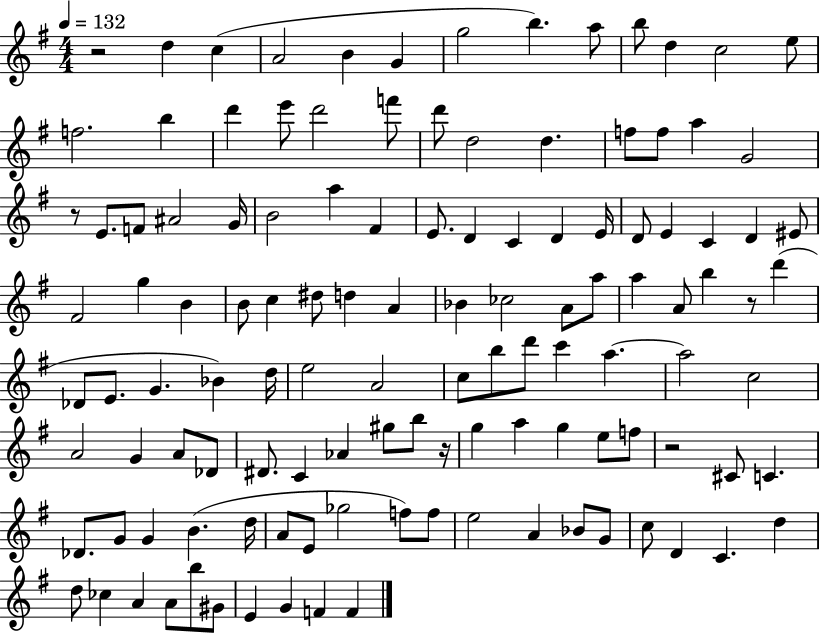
R/h D5/q C5/q A4/h B4/q G4/q G5/h B5/q. A5/e B5/e D5/q C5/h E5/e F5/h. B5/q D6/q E6/e D6/h F6/e D6/e D5/h D5/q. F5/e F5/e A5/q G4/h R/e E4/e. F4/e A#4/h G4/s B4/h A5/q F#4/q E4/e. D4/q C4/q D4/q E4/s D4/e E4/q C4/q D4/q E#4/e F#4/h G5/q B4/q B4/e C5/q D#5/e D5/q A4/q Bb4/q Cb5/h A4/e A5/e A5/q A4/e B5/q R/e D6/q Db4/e E4/e. G4/q. Bb4/q D5/s E5/h A4/h C5/e B5/e D6/e C6/q A5/q. A5/h C5/h A4/h G4/q A4/e Db4/e D#4/e. C4/q Ab4/q G#5/e B5/e R/s G5/q A5/q G5/q E5/e F5/e R/h C#4/e C4/q. Db4/e. G4/e G4/q B4/q. D5/s A4/e E4/e Gb5/h F5/e F5/e E5/h A4/q Bb4/e G4/e C5/e D4/q C4/q. D5/q D5/e Cb5/q A4/q A4/e B5/e G#4/e E4/q G4/q F4/q F4/q